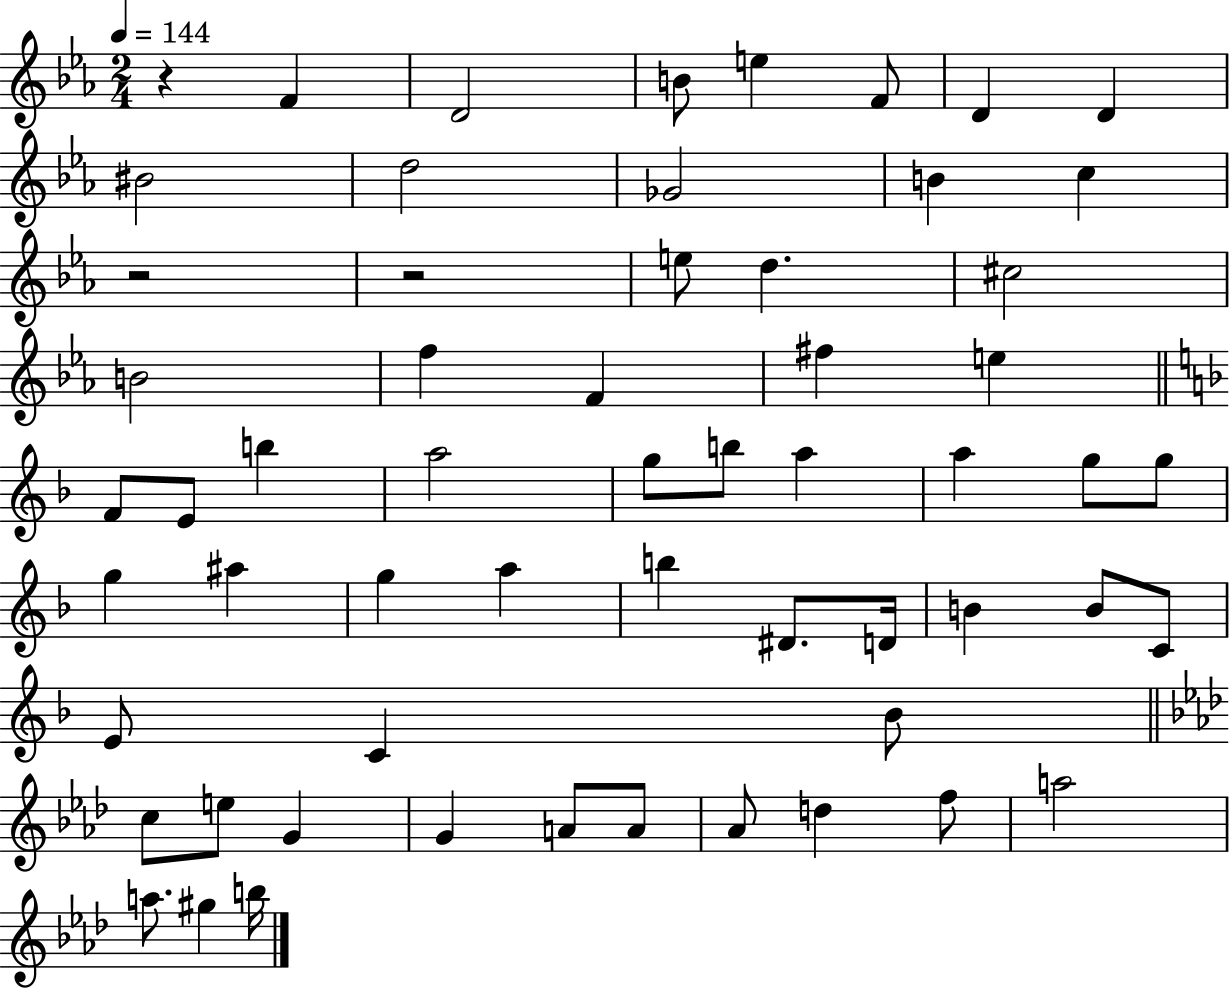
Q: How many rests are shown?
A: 3